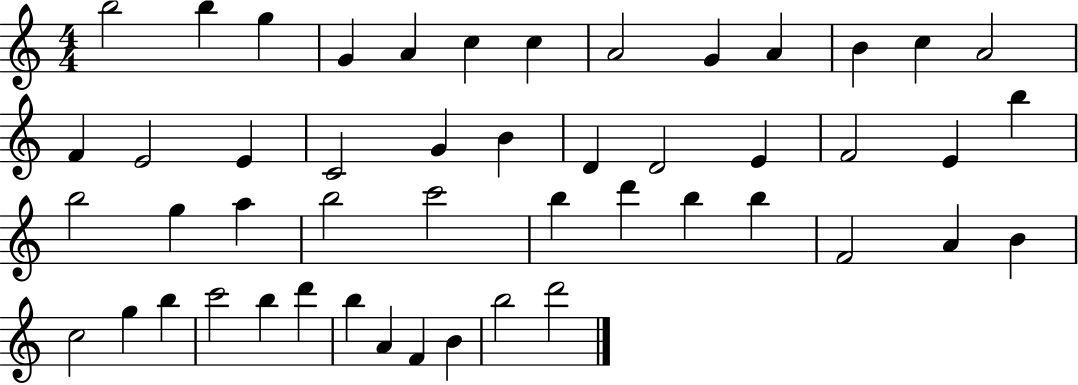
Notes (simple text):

B5/h B5/q G5/q G4/q A4/q C5/q C5/q A4/h G4/q A4/q B4/q C5/q A4/h F4/q E4/h E4/q C4/h G4/q B4/q D4/q D4/h E4/q F4/h E4/q B5/q B5/h G5/q A5/q B5/h C6/h B5/q D6/q B5/q B5/q F4/h A4/q B4/q C5/h G5/q B5/q C6/h B5/q D6/q B5/q A4/q F4/q B4/q B5/h D6/h